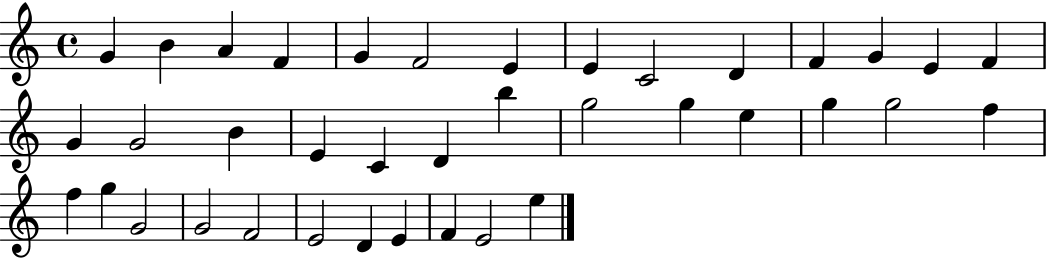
X:1
T:
M:C
L:1/8
K:C
G2 B2 A2 F2 | G2 F4 E2 | E2 C4 D2 | F2 G2 E2 F2 |
G2 G4 B2 | E2 C2 D2 b2 | g4 g2 e2 | g2 g4 f2 |
f2 g2 G4 | G4 F4 | E4 D2 E2 | F2 E4 e2 |]